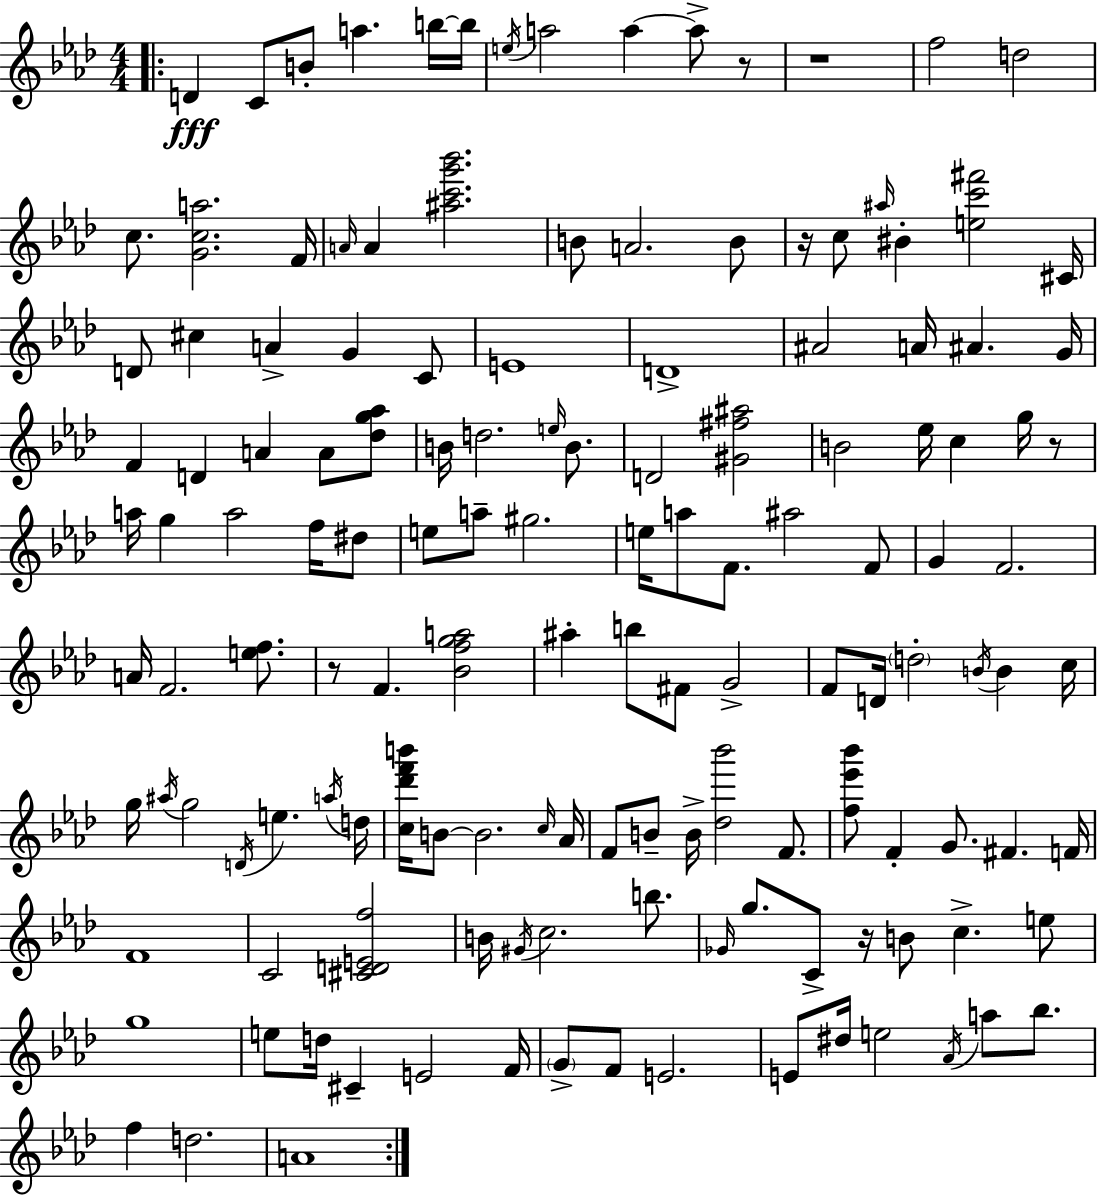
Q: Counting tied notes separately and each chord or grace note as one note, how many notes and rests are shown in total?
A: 141